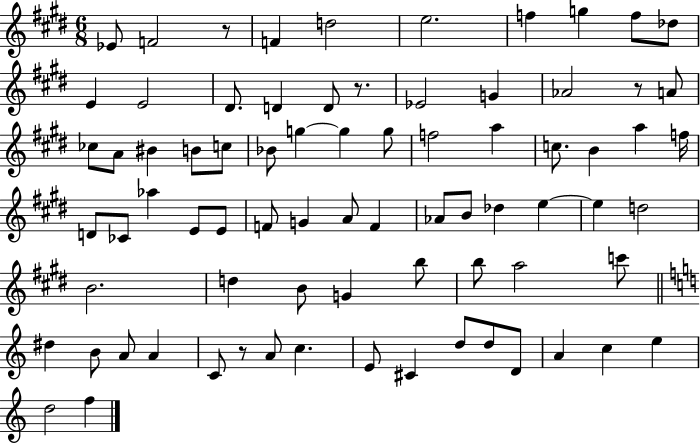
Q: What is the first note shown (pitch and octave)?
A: Eb4